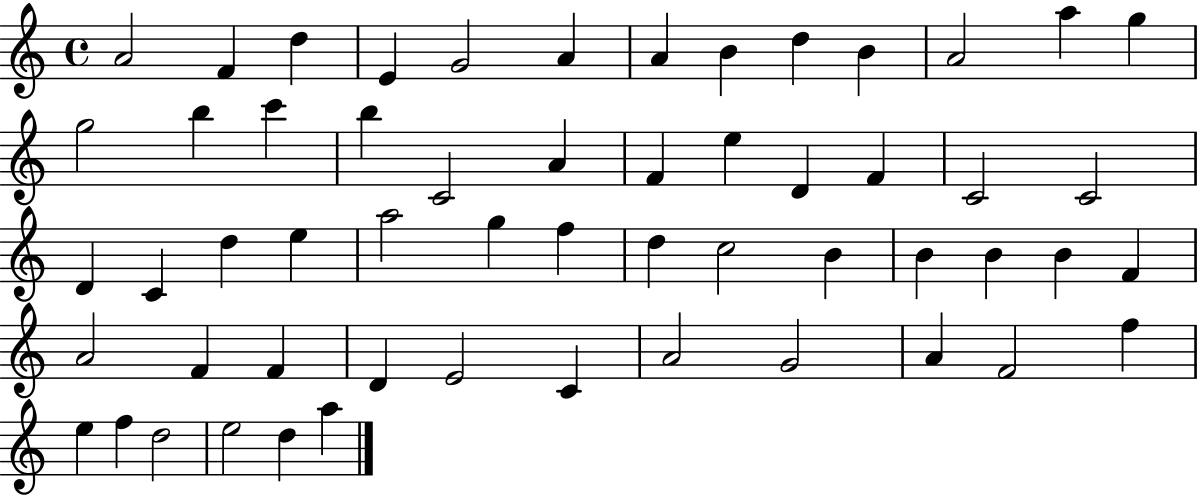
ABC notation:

X:1
T:
M:C
L:1/8
K:C
A4 F2 d2 | E2 G4 A2 | A2 B2 d2 B2 | A4 a2 g2 |
g4 b2 c'2 | b2 C4 A2 | F2 e2 D2 F2 | C4 C4 |
D2 C2 d2 e2 | a4 g2 f2 | d2 c4 B2 | B2 B2 B2 F2 |
A4 F2 F2 | D2 E4 C2 | A4 G4 | A2 F4 f2 |
e2 f2 d4 | e4 d2 a2 |]